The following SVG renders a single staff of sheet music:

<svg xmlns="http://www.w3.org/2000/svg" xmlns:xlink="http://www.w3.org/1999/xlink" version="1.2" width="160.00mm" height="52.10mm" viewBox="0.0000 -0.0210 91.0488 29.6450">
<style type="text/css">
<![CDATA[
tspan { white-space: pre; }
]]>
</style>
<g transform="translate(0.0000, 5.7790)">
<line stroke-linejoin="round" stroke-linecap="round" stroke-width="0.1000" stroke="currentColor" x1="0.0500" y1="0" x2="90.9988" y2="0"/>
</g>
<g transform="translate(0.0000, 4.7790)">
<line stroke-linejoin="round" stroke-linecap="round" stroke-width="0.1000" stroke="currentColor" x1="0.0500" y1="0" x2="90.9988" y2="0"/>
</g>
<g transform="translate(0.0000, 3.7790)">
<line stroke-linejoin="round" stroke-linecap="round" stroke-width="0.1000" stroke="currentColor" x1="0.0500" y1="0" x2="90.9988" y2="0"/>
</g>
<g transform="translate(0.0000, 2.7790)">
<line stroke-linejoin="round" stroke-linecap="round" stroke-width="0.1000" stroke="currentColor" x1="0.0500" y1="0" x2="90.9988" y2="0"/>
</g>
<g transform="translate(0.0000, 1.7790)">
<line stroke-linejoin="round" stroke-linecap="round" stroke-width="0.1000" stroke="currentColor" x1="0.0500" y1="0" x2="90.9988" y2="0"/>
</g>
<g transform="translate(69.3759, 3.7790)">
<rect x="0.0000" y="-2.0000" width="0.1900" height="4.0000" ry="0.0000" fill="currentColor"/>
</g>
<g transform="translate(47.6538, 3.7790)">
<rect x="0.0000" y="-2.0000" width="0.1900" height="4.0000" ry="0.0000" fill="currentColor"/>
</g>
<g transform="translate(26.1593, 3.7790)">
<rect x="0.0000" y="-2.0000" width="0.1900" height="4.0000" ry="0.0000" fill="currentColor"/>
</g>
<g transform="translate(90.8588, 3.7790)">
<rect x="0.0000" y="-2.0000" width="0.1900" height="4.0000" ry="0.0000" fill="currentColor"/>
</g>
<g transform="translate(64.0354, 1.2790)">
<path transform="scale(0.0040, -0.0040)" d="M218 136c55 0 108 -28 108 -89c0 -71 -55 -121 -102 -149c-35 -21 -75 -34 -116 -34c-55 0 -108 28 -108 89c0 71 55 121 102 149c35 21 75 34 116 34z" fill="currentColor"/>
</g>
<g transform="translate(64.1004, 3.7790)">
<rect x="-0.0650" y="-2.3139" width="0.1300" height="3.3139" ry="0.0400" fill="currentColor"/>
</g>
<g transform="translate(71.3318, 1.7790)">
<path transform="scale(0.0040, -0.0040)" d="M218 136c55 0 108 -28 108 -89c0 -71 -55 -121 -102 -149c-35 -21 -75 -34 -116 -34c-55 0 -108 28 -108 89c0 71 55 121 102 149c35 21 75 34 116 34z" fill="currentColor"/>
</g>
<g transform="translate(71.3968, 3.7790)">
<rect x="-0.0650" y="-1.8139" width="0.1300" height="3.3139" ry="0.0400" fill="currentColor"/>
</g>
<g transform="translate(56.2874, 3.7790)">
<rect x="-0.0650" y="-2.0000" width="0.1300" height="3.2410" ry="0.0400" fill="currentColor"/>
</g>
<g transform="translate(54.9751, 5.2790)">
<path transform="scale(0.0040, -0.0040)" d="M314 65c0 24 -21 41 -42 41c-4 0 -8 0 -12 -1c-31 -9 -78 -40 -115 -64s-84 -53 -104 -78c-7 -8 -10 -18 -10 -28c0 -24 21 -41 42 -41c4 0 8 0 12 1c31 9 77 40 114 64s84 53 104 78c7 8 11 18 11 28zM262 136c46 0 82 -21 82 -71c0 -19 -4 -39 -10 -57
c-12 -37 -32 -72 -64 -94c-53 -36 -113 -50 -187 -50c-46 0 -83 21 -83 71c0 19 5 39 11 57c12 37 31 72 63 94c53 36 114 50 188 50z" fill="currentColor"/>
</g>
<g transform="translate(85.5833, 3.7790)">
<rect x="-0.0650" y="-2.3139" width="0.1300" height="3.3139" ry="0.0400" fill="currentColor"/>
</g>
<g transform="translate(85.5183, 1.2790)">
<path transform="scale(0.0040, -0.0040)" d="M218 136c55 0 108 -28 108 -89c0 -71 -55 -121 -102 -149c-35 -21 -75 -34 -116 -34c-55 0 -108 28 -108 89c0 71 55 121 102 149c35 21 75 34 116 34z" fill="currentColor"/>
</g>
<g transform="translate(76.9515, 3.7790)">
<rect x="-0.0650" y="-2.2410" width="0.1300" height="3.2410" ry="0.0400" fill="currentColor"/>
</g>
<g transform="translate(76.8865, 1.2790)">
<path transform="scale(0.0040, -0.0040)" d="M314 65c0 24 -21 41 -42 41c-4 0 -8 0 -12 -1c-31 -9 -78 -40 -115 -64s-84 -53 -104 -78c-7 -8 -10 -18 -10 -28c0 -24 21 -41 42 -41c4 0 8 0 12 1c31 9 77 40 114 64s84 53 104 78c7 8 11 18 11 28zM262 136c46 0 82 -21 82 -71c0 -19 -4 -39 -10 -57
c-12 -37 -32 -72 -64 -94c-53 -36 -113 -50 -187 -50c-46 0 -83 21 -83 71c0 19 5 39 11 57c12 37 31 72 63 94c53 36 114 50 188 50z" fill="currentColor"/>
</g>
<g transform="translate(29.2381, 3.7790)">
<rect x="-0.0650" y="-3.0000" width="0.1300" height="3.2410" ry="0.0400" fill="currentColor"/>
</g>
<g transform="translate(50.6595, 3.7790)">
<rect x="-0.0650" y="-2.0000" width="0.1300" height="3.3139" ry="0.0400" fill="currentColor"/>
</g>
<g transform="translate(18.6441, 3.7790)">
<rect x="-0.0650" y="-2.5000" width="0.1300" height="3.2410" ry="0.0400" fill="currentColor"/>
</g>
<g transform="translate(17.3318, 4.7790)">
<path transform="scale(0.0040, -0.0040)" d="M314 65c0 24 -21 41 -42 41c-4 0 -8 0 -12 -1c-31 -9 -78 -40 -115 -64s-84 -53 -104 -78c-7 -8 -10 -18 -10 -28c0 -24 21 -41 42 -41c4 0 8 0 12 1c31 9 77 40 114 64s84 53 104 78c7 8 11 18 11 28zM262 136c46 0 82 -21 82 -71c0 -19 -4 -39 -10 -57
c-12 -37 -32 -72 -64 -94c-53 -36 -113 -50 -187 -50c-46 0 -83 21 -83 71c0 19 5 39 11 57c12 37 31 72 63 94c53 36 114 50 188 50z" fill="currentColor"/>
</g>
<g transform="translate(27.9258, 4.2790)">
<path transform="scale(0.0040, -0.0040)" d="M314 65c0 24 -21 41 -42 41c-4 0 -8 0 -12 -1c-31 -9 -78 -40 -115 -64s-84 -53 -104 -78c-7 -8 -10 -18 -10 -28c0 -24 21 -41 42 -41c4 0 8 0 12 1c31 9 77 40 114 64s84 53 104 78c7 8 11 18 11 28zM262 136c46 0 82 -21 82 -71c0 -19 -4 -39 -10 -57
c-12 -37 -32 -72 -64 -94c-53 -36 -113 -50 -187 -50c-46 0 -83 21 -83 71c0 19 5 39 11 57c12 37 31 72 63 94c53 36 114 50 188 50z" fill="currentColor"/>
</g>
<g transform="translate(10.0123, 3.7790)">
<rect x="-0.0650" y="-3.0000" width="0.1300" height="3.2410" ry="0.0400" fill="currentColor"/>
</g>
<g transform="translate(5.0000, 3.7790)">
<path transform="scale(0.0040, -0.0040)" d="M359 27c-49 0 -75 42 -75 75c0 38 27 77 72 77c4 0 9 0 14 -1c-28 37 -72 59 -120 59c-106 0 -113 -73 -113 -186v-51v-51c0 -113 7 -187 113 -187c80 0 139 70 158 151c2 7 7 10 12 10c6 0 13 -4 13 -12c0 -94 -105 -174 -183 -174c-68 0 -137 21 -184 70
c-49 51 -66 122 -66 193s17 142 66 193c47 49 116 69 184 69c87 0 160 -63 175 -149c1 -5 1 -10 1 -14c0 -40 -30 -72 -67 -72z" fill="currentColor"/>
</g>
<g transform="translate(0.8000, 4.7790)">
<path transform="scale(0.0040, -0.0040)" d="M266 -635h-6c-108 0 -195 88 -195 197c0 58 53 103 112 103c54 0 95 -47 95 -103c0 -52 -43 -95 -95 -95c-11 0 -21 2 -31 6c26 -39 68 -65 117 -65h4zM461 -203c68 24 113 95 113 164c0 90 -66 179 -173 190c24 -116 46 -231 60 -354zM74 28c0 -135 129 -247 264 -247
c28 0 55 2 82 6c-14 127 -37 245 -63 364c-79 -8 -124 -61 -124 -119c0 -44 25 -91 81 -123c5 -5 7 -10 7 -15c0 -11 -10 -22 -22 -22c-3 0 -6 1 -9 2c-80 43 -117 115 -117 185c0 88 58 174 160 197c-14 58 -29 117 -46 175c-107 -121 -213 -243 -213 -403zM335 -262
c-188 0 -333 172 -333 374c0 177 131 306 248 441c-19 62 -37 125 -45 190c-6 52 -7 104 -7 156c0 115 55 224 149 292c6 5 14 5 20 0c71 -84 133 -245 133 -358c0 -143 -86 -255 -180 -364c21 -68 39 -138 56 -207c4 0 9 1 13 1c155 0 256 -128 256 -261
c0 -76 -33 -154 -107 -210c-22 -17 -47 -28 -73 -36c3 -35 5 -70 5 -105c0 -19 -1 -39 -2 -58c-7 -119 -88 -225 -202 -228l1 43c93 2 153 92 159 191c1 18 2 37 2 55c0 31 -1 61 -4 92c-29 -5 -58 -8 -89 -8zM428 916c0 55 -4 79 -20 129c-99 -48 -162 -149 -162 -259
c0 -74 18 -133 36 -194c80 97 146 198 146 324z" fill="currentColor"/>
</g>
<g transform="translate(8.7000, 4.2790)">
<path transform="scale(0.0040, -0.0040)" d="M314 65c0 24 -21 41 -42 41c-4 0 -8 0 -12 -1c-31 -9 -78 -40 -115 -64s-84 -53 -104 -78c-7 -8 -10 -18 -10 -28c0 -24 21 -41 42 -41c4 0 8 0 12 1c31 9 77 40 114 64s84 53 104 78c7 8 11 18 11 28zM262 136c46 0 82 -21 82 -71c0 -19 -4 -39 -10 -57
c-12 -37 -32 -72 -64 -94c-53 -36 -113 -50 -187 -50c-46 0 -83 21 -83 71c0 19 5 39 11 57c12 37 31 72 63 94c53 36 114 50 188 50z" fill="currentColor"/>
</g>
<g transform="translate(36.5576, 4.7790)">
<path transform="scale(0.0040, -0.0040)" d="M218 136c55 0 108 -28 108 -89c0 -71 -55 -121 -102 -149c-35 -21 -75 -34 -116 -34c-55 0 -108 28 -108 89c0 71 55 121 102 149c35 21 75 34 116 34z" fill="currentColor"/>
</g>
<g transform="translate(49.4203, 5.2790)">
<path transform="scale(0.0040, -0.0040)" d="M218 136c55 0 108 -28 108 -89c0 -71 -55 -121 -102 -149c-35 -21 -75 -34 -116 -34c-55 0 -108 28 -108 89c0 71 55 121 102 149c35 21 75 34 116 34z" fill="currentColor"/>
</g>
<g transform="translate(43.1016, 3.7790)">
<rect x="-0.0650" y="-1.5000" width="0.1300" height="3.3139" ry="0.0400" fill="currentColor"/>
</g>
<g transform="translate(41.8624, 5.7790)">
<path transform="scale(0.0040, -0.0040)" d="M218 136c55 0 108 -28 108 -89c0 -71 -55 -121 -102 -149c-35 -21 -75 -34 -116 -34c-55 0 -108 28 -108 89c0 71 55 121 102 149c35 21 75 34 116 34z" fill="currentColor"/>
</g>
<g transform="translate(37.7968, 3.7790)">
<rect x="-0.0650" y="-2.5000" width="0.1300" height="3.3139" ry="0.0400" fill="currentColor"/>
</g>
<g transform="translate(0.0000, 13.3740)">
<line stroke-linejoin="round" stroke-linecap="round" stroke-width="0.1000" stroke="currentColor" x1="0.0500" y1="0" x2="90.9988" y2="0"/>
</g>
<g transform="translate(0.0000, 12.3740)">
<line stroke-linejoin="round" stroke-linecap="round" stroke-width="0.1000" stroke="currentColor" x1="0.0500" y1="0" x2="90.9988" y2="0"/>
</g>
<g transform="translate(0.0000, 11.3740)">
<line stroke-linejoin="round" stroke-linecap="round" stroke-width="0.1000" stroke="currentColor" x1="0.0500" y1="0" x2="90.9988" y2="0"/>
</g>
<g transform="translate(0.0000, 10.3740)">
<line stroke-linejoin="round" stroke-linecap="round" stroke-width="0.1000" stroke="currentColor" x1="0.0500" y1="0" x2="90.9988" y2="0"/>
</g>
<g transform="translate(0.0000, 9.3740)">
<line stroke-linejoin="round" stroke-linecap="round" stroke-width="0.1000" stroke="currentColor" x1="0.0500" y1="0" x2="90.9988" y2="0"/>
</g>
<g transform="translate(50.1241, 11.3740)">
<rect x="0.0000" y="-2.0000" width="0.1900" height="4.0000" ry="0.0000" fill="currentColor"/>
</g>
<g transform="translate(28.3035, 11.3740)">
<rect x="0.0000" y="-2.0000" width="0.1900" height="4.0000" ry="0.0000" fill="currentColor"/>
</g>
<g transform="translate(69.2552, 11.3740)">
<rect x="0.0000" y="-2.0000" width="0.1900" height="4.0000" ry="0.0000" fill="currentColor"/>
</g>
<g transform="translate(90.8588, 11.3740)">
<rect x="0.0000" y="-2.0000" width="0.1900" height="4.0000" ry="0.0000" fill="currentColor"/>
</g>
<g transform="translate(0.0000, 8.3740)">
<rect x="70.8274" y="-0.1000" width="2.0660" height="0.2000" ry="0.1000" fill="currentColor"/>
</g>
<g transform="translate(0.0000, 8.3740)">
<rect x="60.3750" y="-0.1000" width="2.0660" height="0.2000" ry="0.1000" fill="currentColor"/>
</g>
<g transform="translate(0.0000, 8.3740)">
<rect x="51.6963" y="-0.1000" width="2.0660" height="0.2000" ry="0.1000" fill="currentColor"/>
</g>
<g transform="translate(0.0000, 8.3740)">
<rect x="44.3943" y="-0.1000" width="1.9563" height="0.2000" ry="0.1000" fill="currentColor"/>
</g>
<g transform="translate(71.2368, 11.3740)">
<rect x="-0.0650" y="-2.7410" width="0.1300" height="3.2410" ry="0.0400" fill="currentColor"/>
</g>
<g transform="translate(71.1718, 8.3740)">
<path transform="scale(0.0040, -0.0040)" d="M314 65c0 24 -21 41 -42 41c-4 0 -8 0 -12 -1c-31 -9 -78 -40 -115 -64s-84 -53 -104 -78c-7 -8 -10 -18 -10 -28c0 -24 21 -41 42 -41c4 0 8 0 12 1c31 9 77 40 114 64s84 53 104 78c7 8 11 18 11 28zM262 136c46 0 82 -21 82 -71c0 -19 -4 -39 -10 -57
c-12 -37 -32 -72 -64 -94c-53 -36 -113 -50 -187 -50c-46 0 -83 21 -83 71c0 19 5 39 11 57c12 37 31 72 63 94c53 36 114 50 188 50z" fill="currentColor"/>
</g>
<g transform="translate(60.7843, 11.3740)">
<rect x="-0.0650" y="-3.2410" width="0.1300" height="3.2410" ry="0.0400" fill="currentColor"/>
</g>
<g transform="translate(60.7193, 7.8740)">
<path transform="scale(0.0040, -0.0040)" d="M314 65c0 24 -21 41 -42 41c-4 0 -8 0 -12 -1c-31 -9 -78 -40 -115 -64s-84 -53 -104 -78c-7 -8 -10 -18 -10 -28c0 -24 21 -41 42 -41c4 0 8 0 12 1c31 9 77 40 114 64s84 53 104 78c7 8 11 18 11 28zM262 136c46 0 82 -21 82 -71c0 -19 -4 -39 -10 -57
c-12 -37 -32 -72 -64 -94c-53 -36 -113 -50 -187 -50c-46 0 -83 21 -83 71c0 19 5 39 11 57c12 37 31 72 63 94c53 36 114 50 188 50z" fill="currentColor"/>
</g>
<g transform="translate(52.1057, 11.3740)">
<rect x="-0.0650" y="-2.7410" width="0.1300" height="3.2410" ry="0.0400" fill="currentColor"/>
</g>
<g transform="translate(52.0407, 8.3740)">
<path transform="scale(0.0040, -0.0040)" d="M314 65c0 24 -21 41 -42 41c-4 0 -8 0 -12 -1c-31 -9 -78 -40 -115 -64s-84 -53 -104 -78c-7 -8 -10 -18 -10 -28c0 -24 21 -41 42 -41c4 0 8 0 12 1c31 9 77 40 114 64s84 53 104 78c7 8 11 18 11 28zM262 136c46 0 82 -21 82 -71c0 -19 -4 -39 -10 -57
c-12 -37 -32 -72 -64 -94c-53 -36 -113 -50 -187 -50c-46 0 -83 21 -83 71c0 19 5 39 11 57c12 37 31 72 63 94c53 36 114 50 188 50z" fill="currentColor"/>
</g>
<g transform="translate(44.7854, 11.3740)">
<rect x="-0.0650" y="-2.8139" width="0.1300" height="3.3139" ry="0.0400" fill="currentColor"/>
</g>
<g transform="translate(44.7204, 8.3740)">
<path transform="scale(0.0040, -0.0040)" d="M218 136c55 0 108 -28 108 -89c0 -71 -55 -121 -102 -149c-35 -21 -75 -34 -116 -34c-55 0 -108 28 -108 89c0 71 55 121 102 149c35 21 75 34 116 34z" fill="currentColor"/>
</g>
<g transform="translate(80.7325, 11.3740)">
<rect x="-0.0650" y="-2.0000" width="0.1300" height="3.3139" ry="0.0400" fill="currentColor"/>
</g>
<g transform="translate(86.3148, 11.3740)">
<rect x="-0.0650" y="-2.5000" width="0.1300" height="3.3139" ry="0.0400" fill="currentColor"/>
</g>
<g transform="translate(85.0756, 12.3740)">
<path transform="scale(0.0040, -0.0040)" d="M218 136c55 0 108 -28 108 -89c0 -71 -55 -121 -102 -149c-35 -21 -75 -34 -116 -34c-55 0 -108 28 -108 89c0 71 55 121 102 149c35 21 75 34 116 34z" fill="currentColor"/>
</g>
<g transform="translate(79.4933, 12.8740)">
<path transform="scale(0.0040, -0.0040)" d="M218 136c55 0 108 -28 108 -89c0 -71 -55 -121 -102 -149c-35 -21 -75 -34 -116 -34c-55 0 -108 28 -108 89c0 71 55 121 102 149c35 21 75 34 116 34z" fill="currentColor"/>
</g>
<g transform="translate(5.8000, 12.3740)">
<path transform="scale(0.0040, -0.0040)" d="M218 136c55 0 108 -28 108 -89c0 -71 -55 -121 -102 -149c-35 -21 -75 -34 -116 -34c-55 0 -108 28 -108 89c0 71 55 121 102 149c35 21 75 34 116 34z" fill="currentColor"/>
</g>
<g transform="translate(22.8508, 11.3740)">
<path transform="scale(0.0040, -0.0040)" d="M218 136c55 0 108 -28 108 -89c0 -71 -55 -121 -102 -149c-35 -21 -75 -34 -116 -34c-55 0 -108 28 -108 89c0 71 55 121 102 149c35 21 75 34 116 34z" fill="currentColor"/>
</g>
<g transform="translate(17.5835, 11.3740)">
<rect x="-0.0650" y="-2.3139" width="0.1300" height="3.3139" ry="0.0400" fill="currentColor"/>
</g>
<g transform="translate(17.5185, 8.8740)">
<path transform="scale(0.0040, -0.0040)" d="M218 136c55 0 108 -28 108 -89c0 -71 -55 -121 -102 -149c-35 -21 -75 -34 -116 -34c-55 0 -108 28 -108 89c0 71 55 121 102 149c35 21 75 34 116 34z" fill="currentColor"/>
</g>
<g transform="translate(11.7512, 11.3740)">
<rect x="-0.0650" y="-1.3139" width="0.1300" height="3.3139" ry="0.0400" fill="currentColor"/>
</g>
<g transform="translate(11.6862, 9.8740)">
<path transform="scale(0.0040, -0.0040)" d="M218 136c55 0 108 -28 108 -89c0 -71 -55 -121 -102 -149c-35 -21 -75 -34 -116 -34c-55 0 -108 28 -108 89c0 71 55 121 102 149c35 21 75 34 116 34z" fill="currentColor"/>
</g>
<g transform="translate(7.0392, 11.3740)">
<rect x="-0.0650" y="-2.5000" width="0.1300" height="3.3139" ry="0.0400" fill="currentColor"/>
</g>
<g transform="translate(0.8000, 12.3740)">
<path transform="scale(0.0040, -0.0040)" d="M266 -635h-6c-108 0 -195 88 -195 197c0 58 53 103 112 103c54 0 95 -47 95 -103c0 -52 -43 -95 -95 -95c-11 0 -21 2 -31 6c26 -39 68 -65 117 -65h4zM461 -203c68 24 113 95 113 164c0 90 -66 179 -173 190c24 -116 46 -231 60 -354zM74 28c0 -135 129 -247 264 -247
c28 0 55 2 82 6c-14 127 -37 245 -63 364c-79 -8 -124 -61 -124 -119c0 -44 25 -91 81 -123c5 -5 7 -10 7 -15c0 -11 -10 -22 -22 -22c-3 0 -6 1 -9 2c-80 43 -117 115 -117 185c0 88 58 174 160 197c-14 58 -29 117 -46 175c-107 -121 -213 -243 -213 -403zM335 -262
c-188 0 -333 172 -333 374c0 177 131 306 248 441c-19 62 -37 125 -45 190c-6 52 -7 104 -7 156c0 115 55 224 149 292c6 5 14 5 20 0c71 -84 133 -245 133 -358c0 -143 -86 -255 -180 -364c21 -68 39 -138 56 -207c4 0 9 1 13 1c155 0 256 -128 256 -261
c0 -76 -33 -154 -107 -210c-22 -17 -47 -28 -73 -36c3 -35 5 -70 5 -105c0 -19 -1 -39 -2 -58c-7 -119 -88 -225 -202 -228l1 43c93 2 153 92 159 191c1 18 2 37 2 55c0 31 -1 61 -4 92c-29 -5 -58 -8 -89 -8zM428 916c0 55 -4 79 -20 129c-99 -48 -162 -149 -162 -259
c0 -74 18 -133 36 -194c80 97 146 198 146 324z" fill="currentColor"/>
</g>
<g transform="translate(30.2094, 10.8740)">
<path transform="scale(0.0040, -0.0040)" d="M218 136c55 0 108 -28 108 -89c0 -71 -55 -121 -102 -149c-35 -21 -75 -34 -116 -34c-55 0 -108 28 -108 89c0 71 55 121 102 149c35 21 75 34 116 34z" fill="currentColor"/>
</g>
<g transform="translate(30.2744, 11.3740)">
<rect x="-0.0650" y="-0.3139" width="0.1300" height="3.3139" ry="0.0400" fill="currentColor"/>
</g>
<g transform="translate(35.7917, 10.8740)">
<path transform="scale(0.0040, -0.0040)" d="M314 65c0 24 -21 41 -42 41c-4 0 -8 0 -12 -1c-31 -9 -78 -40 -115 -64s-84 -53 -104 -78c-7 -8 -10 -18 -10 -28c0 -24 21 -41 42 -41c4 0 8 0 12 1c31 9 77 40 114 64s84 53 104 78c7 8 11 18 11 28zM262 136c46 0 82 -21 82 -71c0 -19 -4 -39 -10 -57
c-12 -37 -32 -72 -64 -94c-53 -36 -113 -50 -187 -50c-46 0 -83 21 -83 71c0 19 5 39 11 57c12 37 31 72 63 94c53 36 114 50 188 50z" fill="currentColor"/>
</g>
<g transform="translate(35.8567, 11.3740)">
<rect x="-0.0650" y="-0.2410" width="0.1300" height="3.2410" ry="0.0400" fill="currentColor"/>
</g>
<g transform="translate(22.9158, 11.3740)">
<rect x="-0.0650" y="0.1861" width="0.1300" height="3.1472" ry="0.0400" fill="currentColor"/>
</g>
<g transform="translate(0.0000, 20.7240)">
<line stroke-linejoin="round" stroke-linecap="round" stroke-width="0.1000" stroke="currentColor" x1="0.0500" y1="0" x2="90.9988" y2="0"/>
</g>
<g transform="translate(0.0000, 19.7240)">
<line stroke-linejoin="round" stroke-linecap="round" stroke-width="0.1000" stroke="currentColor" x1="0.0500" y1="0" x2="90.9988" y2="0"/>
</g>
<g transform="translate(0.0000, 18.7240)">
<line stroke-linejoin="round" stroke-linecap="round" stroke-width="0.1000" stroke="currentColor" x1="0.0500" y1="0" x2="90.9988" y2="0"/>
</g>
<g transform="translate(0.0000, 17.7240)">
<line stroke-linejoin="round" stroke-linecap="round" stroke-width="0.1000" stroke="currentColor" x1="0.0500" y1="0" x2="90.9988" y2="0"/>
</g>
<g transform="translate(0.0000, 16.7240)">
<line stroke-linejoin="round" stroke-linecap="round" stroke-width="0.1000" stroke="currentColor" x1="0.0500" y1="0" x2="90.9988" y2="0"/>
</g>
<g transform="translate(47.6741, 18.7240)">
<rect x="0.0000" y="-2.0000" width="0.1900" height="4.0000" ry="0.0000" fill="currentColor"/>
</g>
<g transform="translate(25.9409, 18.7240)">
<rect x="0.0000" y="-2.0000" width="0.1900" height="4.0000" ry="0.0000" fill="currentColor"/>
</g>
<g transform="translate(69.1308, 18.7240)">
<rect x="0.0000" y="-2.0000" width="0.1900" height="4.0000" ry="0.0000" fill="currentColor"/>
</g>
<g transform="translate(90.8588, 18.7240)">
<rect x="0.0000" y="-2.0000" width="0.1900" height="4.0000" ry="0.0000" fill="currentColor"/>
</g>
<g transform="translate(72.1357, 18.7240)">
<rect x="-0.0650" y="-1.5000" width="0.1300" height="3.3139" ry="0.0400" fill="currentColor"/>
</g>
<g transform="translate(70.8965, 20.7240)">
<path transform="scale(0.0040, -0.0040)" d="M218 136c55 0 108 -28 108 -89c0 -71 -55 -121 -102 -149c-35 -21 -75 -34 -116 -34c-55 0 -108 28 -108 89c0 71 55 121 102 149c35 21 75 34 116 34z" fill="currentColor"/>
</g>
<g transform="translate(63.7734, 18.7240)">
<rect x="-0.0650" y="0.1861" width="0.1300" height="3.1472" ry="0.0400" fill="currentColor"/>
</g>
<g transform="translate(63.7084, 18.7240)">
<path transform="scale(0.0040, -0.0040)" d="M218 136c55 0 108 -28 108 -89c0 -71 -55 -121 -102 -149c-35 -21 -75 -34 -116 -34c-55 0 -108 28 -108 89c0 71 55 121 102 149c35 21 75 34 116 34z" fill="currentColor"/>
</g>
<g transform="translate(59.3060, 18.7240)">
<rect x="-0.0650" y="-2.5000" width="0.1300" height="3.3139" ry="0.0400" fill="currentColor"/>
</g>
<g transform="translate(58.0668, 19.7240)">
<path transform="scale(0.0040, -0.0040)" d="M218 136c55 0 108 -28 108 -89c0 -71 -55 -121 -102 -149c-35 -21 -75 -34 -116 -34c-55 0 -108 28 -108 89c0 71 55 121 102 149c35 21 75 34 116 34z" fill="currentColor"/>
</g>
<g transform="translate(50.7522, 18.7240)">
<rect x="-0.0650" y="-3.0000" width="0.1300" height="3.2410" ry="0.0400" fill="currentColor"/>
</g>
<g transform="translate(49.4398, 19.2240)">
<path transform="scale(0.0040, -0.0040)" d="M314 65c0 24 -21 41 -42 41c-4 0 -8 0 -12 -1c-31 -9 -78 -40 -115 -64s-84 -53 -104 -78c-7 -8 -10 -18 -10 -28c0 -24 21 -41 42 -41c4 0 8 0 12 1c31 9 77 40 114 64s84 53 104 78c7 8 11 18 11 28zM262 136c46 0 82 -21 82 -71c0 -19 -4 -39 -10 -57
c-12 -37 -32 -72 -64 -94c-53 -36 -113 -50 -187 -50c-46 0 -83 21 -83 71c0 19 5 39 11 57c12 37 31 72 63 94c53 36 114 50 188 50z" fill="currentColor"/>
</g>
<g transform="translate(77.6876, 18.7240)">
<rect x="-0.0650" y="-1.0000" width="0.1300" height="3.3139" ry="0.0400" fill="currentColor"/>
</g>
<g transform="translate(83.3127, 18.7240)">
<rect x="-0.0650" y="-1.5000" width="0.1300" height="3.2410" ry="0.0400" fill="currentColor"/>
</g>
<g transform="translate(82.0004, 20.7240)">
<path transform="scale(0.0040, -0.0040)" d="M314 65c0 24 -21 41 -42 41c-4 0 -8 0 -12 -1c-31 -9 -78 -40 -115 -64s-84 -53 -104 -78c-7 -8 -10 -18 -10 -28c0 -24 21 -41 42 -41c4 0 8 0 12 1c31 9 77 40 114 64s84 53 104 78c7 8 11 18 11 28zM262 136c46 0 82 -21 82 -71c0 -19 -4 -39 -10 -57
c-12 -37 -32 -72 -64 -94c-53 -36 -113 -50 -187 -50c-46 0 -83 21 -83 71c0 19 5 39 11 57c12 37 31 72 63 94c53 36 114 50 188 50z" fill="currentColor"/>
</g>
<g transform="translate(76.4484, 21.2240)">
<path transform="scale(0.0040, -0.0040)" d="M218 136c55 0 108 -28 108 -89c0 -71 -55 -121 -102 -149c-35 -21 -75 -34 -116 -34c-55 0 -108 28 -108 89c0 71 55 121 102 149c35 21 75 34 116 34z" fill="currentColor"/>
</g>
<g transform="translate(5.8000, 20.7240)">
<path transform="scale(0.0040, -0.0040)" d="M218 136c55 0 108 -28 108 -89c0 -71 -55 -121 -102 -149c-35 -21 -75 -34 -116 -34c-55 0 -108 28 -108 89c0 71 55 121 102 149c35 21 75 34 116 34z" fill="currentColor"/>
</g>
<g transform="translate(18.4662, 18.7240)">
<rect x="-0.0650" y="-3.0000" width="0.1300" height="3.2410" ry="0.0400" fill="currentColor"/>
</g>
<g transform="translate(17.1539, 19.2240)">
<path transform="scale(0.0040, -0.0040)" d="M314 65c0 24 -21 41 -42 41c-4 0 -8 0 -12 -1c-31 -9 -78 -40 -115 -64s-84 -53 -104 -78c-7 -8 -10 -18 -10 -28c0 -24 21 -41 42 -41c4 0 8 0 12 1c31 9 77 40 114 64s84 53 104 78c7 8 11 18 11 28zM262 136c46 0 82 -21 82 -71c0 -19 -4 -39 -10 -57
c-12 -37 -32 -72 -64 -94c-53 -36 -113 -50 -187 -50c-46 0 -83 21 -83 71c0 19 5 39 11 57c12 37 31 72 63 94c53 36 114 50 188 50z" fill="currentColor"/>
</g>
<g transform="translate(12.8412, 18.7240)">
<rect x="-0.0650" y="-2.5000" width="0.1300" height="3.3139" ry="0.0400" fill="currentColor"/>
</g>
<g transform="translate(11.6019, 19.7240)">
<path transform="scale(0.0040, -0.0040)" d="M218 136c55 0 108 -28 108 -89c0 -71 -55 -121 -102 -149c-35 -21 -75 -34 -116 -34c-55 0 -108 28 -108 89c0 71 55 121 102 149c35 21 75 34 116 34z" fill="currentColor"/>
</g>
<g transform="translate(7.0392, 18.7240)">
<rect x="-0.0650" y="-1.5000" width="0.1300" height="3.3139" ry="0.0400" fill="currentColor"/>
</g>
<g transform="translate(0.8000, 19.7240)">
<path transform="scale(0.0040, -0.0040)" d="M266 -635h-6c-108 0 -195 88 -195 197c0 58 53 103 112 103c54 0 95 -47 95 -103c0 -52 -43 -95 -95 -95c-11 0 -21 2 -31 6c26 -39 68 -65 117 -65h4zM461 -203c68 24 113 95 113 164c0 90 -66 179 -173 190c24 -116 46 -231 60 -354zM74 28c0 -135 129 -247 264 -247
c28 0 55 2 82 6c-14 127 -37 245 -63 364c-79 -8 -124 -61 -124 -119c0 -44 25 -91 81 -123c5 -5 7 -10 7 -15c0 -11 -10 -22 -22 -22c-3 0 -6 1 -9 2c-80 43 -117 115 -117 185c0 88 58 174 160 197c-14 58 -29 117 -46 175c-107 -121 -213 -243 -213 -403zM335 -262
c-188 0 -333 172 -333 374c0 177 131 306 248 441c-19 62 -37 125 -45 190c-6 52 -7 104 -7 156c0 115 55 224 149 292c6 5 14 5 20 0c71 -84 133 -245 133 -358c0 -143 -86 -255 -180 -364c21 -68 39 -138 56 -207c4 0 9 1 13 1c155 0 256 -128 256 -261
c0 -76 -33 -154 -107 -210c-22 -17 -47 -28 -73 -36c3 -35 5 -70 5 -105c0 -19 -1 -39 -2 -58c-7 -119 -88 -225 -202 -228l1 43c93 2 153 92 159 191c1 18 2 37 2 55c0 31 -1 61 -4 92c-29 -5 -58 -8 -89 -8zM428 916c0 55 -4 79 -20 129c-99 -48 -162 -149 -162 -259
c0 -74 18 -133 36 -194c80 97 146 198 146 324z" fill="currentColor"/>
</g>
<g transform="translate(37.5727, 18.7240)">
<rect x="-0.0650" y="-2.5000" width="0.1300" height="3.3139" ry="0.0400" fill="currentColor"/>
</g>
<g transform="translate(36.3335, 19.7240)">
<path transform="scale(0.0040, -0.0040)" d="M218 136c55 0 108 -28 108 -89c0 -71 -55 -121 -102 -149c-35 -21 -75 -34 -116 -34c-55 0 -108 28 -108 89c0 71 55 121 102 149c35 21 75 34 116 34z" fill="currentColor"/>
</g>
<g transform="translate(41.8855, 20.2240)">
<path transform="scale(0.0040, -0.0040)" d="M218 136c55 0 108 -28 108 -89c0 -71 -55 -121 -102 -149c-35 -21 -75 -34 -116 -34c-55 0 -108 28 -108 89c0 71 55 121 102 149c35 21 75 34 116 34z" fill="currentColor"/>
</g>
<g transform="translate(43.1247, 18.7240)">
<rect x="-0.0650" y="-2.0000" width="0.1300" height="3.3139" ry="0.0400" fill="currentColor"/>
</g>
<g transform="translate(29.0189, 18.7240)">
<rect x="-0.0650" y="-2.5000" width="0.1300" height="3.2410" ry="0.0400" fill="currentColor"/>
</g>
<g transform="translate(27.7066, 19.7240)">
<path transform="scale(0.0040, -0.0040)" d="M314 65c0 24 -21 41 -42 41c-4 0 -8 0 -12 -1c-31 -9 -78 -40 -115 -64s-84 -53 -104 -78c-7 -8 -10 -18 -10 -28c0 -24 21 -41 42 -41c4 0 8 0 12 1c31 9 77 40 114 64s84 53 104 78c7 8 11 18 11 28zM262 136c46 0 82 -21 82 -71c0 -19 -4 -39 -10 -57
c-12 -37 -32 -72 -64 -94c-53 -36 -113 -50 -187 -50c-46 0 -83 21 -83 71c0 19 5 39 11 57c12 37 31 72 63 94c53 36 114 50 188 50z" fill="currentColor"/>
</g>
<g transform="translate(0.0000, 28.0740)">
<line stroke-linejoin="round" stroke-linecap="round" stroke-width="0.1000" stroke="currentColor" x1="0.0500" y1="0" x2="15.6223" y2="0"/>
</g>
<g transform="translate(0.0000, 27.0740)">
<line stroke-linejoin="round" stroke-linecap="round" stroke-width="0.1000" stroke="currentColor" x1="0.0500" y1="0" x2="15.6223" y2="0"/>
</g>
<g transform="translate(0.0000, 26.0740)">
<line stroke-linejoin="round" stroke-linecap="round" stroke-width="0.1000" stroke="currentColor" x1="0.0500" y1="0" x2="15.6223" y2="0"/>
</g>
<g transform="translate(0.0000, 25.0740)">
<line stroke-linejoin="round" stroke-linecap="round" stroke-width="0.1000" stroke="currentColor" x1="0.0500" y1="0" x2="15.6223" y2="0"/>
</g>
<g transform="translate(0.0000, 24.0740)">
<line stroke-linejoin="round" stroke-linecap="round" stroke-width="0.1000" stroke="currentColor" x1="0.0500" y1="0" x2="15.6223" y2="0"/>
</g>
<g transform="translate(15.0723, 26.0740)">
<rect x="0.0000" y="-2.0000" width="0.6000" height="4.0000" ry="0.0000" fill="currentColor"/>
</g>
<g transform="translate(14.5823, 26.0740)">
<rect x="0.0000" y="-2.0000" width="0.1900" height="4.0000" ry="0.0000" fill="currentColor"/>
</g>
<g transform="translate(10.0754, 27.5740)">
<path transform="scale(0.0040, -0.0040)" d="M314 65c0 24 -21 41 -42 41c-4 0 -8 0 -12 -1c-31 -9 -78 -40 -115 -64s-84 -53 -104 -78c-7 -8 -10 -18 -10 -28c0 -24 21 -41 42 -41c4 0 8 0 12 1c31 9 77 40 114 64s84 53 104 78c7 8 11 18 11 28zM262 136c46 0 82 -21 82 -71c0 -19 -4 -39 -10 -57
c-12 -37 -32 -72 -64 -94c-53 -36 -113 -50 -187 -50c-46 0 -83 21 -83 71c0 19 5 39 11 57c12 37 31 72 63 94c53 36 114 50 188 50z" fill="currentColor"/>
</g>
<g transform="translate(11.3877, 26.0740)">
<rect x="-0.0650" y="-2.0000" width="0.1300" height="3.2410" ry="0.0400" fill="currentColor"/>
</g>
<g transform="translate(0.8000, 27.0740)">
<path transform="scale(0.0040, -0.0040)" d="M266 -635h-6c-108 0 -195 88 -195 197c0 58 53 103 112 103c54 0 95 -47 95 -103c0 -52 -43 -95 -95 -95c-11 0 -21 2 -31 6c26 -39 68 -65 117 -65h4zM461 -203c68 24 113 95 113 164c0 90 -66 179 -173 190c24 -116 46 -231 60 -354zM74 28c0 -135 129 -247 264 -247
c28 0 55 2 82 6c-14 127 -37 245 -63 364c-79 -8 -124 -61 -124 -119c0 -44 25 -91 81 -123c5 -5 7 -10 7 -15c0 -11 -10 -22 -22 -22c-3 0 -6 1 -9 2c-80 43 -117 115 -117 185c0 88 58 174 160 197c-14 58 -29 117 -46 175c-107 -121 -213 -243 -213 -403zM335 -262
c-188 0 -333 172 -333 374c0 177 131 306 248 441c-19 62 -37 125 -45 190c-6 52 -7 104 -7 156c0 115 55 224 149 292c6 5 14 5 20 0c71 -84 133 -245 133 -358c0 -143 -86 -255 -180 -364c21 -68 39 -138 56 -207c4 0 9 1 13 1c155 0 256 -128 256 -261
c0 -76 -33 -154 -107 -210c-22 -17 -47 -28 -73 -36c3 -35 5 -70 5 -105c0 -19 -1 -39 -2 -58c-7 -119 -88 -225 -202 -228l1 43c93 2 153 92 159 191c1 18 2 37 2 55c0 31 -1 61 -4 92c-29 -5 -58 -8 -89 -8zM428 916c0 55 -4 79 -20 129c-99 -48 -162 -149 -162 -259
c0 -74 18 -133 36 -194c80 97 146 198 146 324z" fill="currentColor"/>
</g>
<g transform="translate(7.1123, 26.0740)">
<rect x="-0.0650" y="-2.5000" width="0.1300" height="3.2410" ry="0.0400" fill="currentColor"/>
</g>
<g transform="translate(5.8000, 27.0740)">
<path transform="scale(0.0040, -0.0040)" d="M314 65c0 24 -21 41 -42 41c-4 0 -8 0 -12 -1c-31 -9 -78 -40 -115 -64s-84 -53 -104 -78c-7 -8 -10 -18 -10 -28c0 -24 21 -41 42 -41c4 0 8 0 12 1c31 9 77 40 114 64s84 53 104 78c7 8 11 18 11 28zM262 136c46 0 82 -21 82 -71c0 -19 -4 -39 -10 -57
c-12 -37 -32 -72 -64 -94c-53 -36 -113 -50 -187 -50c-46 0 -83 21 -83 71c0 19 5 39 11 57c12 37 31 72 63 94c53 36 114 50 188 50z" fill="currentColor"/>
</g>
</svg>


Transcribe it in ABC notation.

X:1
T:
M:C
L:1/8
K:C
A4 G4 | A4 G2 E2 | F2 F4 g2 | f2 g4 g2 |
G2 e2 g2 B2 | c2 c4 a2 | a4 b4 | a4 F2 G2 |
E2 G2 A4 | G4 G2 F2 | A4 G2 B2 | E2 D2 E4 |
G4 F4 |]